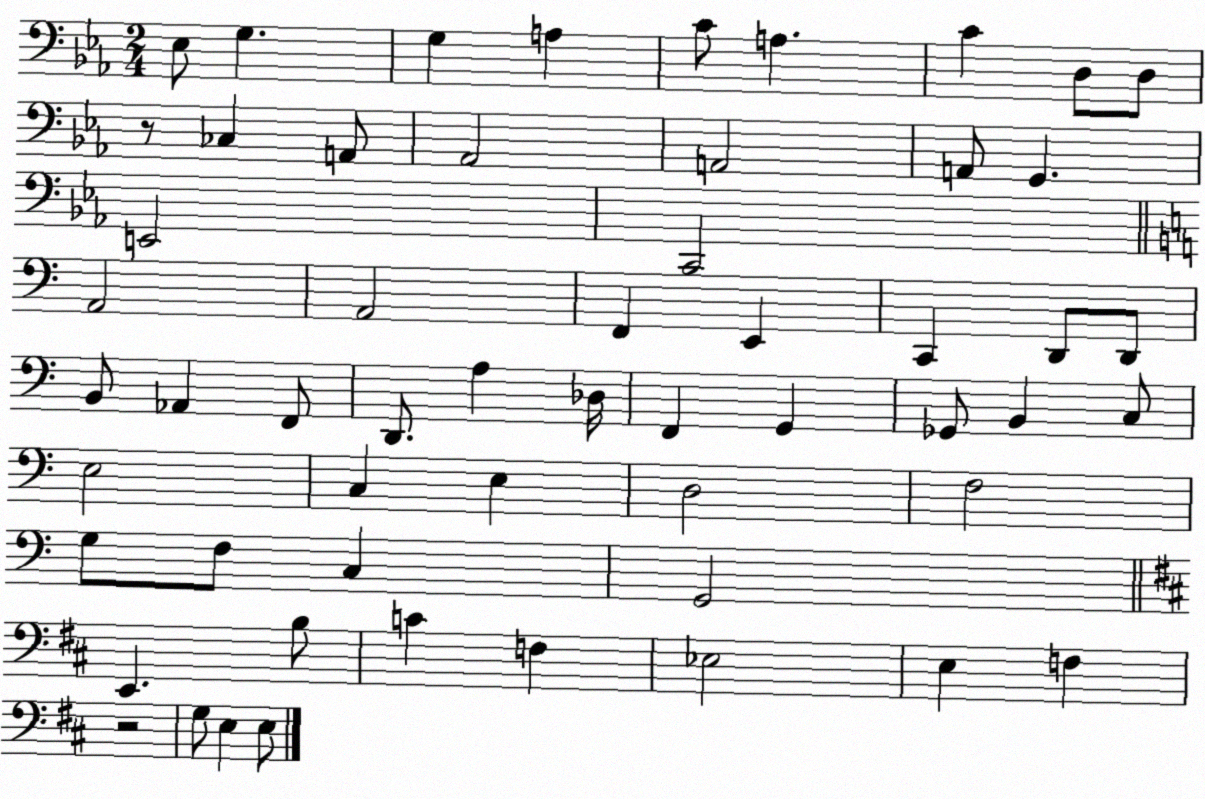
X:1
T:
M:2/4
L:1/8
K:Eb clef=bass
E, G,3 | G,2 =A,2 | C =A,3 | C2 D, D, |
z _C,2 =A,, | A,,4 | =A,,4 | =A,, G,,3 |
=E,,4 | C,,4 ||
K:C clef=bass
A,,4 | A,,4 | F,,2 E,,2 | C,,2 D,, D,, |
B,, _A,,2 F,, | D,,3/2 A,2 _D,/2 | F,,2 G,,2 | _G,, B,,2 C, |
E,4 | C,2 E,2 | D,4 | F,4 |
G, F, C,2 | G,,4 ||
K:D clef=bass
E,,3 B, | =C2 =F,2 | _E,4 | E,2 =F,2 |
z4 | G, E,2 E, |]